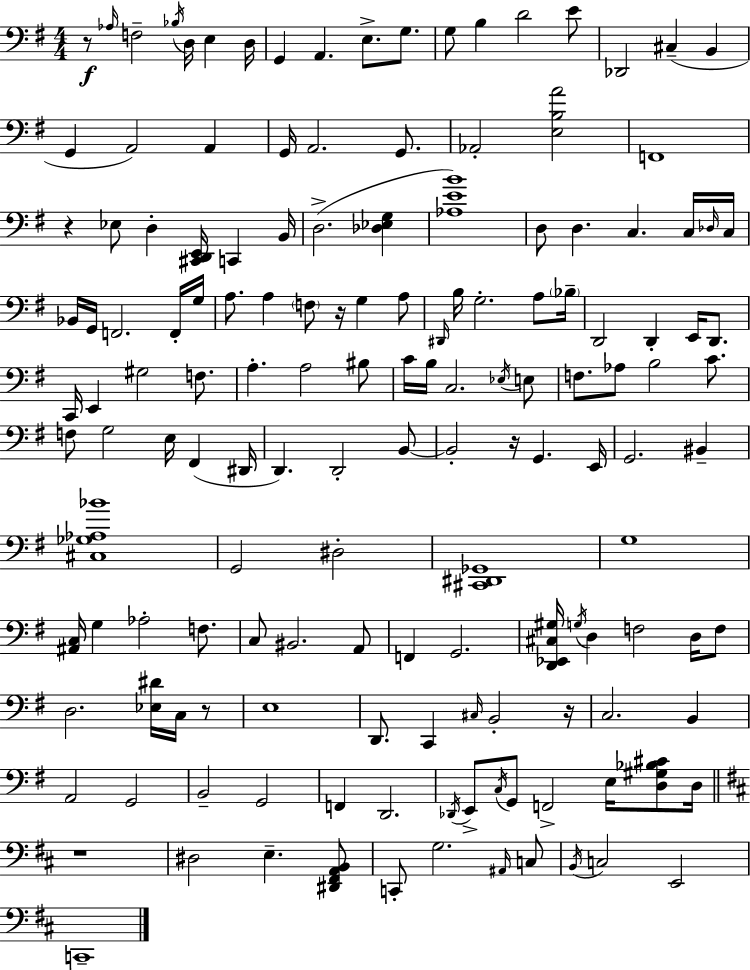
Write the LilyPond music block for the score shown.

{
  \clef bass
  \numericTimeSignature
  \time 4/4
  \key e \minor
  r8\f \grace { aes16 } f2-- \acciaccatura { bes16 } d16 e4 d16 | g,4 a,4. e8.-> g8. | g8 b4 d'2 e'8 | des,2 cis4--( b,4 | \break g,4 a,2) a,4 | g,16 a,2. g,8. | aes,2-. <e b a'>2 | f,1 | \break r4 ees8 d4-. <cis, d, e,>16 c,4 b,16 | d2.->( <des ees g>4 | <aes e' b'>1) | d8 d4. c4. c16 \grace { des16 } c16 | \break bes,16 g,16 f,2. f,16-. g16 | a8. a4 \parenthesize f8 r16 g4 a8 | \grace { dis,16 } b16 g2.-. a8 \parenthesize bes16-- | d,2 d,4-. e,16 d,8. | \break c,16 e,4 gis2 f8. | a4.-. a2 bis8 | c'16 b16 c2. \acciaccatura { ees16 } e8 | f8. aes8 b2 c'8. | \break f8 g2 e16 fis,4( dis,16 | d,4.) d,2-. b,8~ | b,2-. r16 g,4. e,16 | g,2. bis,4-- | \break <cis ges aes bes'>1 | g,2 dis2-. | <cis, dis, ges,>1 | g1 | \break <ais, c>16 g4 aes2-. f8. | c8 bis,2. a,8 | f,4 g,2. | <d, ees, cis gis>16 \acciaccatura { g16 } d4 f2 d16 f8 | \break d2. <ees dis'>16 c16 r8 | e1 | d,8. c,4 \grace { cis16 } b,2-. r16 | c2. b,4 | \break a,2 g,2 | b,2-- g,2 | f,4 d,2. | \acciaccatura { des,16 } e,8-> \acciaccatura { c16 } g,8 f,2-> e16 <d gis bes cis'>8 d16 | \break \bar "||" \break \key b \minor r1 | dis2 e4.-- <dis, fis, a, b,>8 | c,8-. g2. \grace { ais,16 } c8 | \acciaccatura { b,16 } c2 e,2 | \break c,1-- | \bar "|."
}